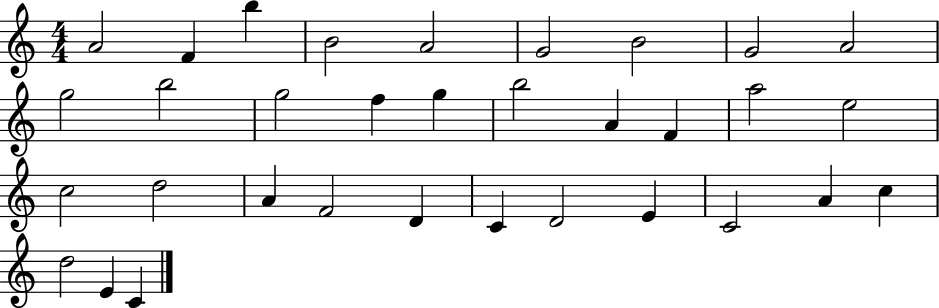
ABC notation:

X:1
T:
M:4/4
L:1/8
K:C
A4 F2 b2 | B4 A4 | G4 B4 | G4 A4 |
g4 b4 | g4 f2 g2 | b4 A2 F2 | a4 e4 |
c4 d4 | A2 F4 D2 | C2 D4 E2 | C4 A2 c2 |
d4 E2 C2 |]